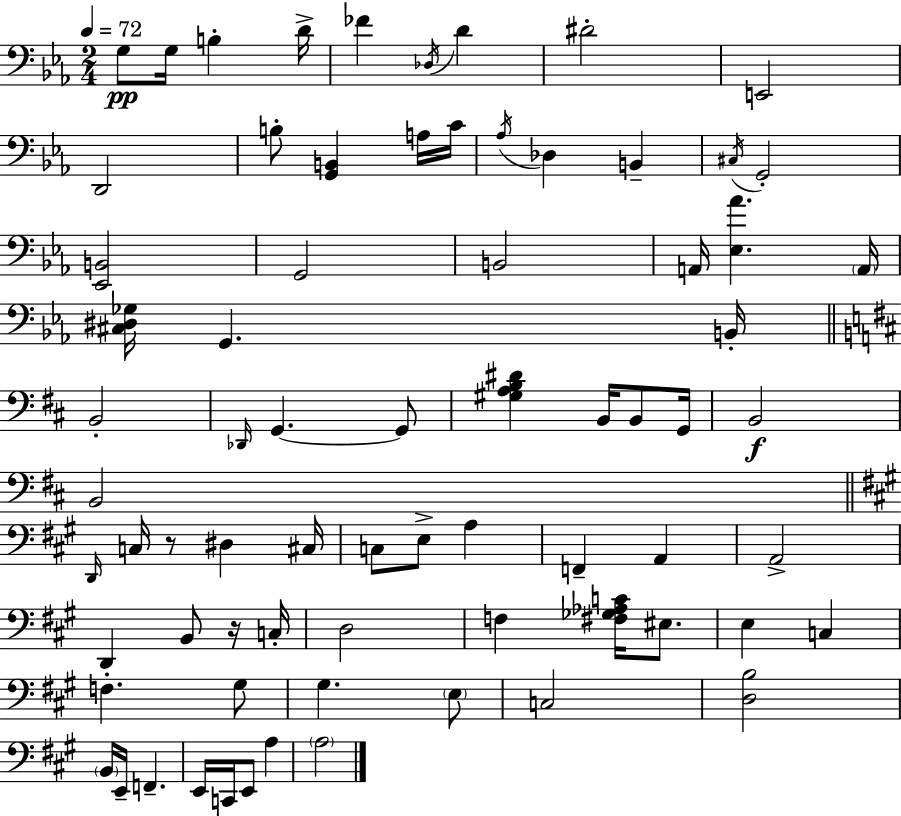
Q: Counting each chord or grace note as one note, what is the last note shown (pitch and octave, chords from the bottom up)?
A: A3